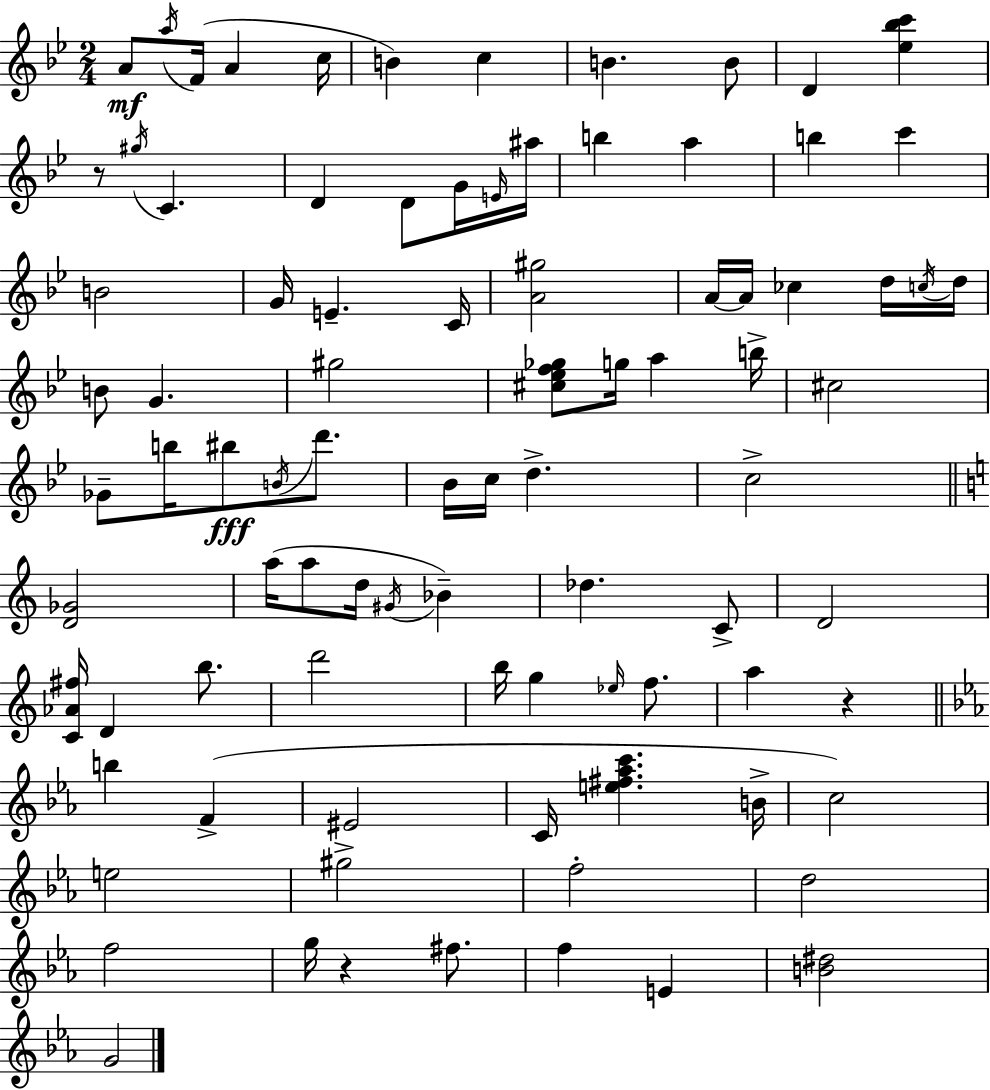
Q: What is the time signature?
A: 2/4